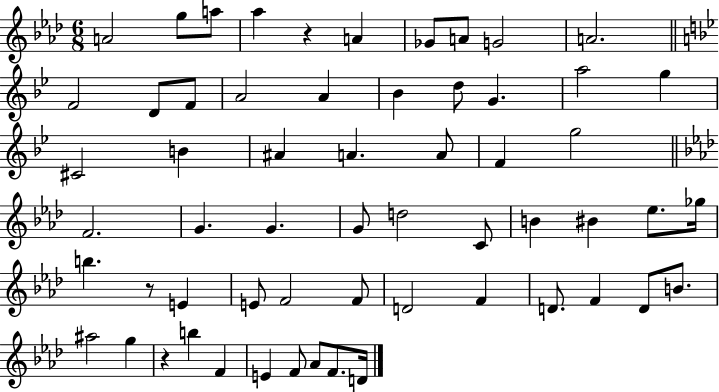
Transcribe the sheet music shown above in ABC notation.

X:1
T:
M:6/8
L:1/8
K:Ab
=A4 g =a | a2 z2 =A2 | _G =A =G4 | =A6 ||
K:Bb
F4 D F | A4 A2 | B2 d G3 | a4 g2 |
^C4 =B2 | ^A2 =A3 =A | F2 g4 ||
K:Ab
F6 | G3 G3 | G =d4 C | =B2 ^B2 e3/2 _g/2 |
=b3 z =E2 | =E F4 F | =D4 F2 | =D3/2 F2 =D =B3/2 |
^a4 g2 | z2 =b2 F2 | =E2 F A F3/2 =D/2 |]